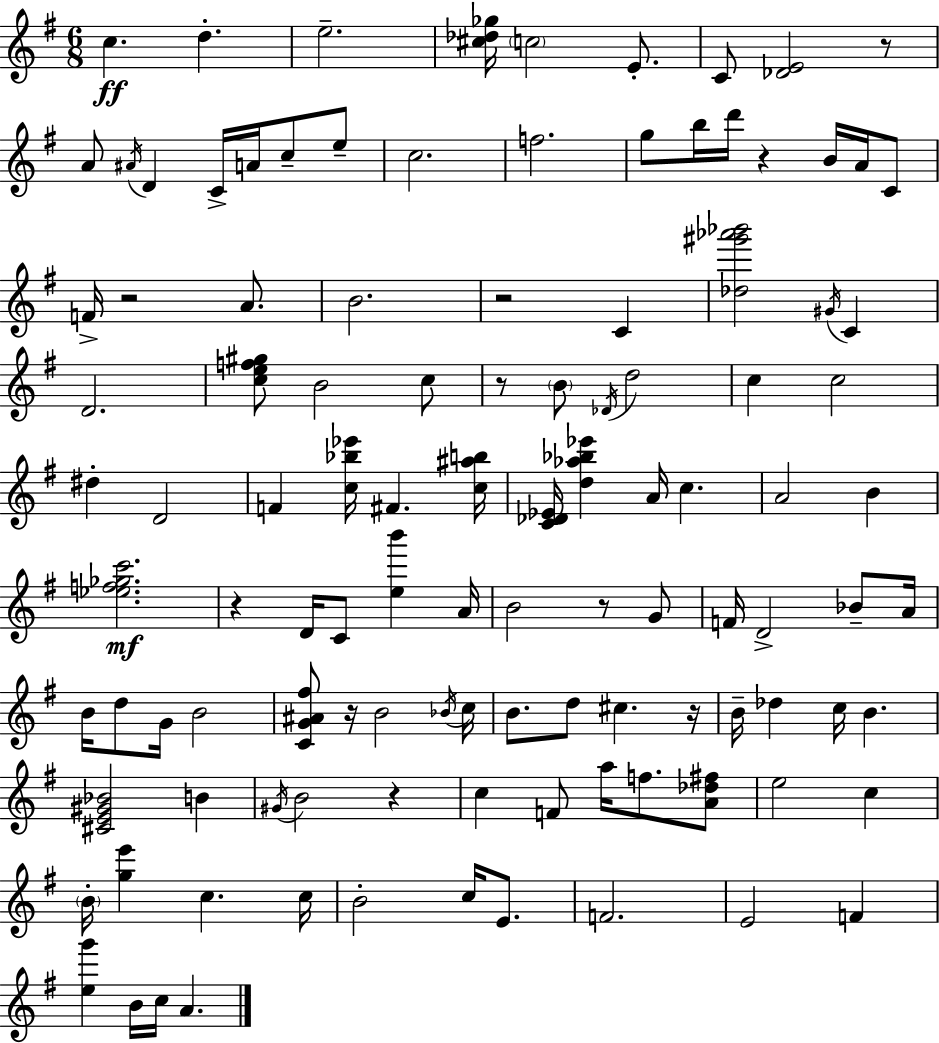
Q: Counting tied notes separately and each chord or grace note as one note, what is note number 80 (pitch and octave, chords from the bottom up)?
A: G#4